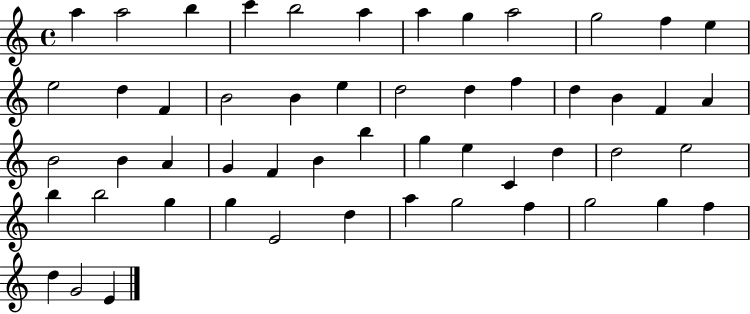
X:1
T:
M:C
L:1/8
K:C
a2 a4 b2 | c'2 b4 a2 | a2 g2 a4 | g4 f2 e2 |
e4 d2 F2 | B4 B2 e2 | d4 d2 f2 | d2 B2 F2 A2 |
B4 B2 A2 | G2 F2 B2 b2 | g2 e2 C2 d2 | d4 e4 |
b2 b4 g2 | g2 E4 d2 | a2 g4 f2 | g4 g2 f2 |
d2 G4 E2 |]